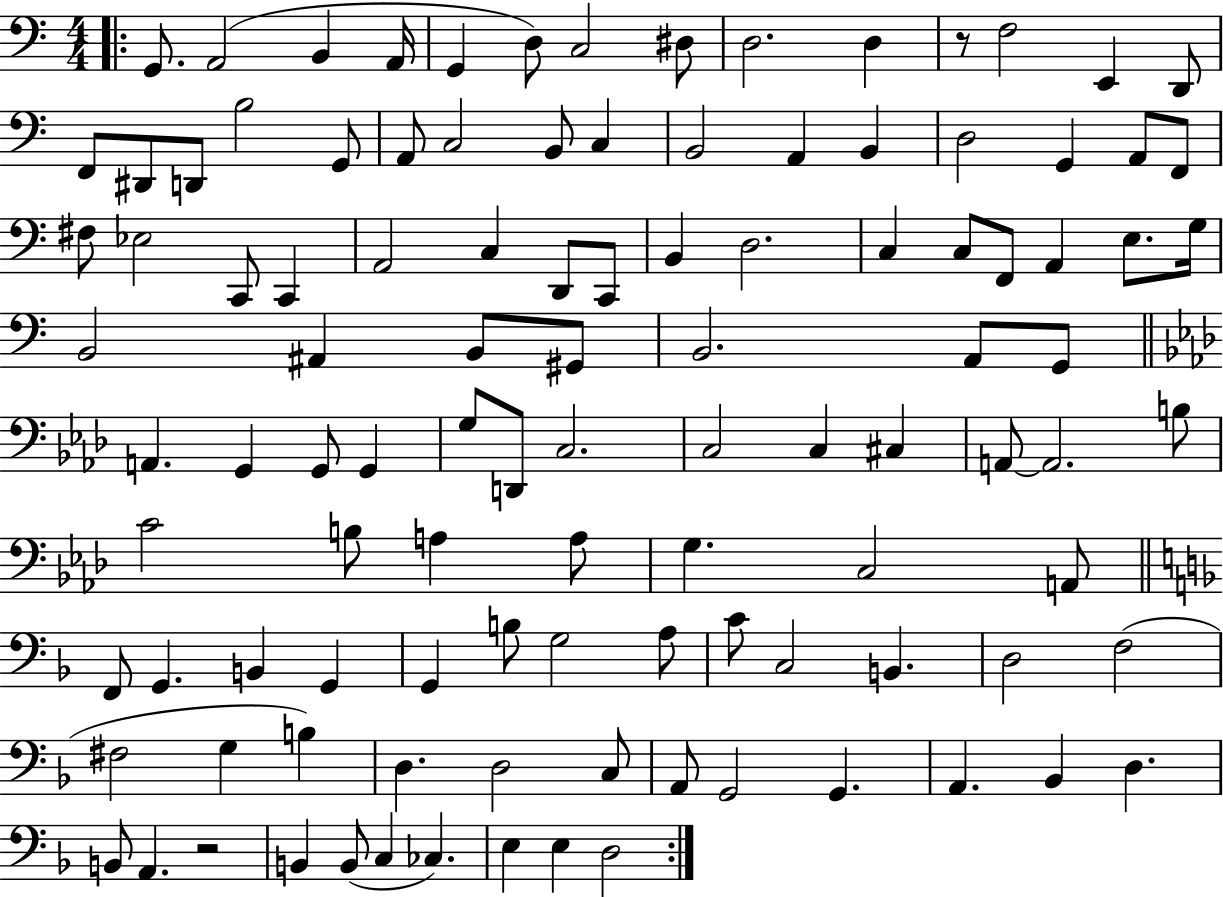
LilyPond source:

{
  \clef bass
  \numericTimeSignature
  \time 4/4
  \key c \major
  \repeat volta 2 { \bar ".|:" g,8. a,2( b,4 a,16 | g,4 d8) c2 dis8 | d2. d4 | r8 f2 e,4 d,8 | \break f,8 dis,8 d,8 b2 g,8 | a,8 c2 b,8 c4 | b,2 a,4 b,4 | d2 g,4 a,8 f,8 | \break fis8 ees2 c,8 c,4 | a,2 c4 d,8 c,8 | b,4 d2. | c4 c8 f,8 a,4 e8. g16 | \break b,2 ais,4 b,8 gis,8 | b,2. a,8 g,8 | \bar "||" \break \key f \minor a,4. g,4 g,8 g,4 | g8 d,8 c2. | c2 c4 cis4 | a,8~ a,2. b8 | \break c'2 b8 a4 a8 | g4. c2 a,8 | \bar "||" \break \key f \major f,8 g,4. b,4 g,4 | g,4 b8 g2 a8 | c'8 c2 b,4. | d2 f2( | \break fis2 g4 b4) | d4. d2 c8 | a,8 g,2 g,4. | a,4. bes,4 d4. | \break b,8 a,4. r2 | b,4 b,8( c4 ces4.) | e4 e4 d2 | }
}